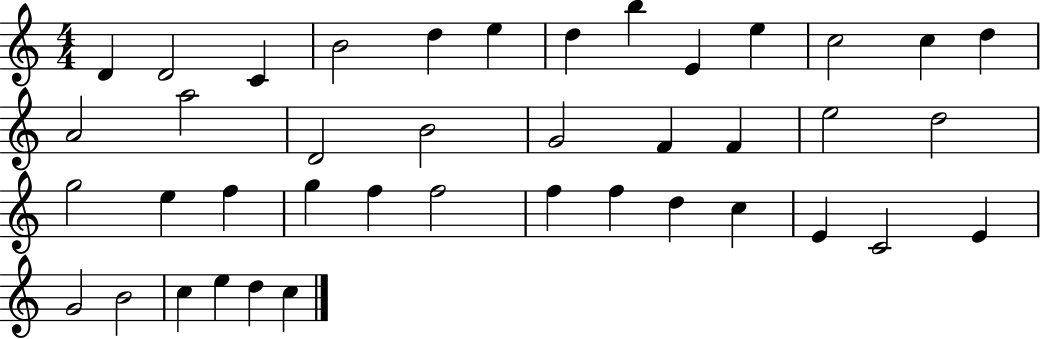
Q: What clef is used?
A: treble